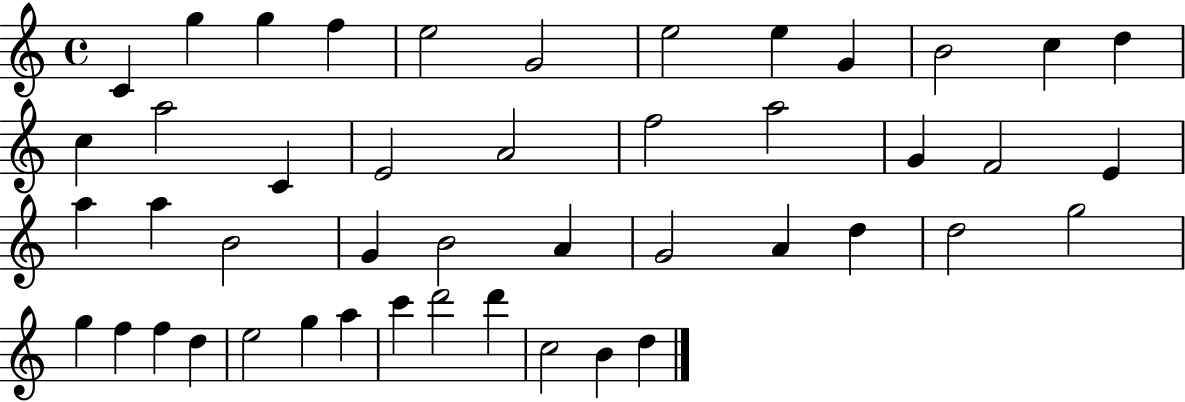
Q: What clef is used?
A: treble